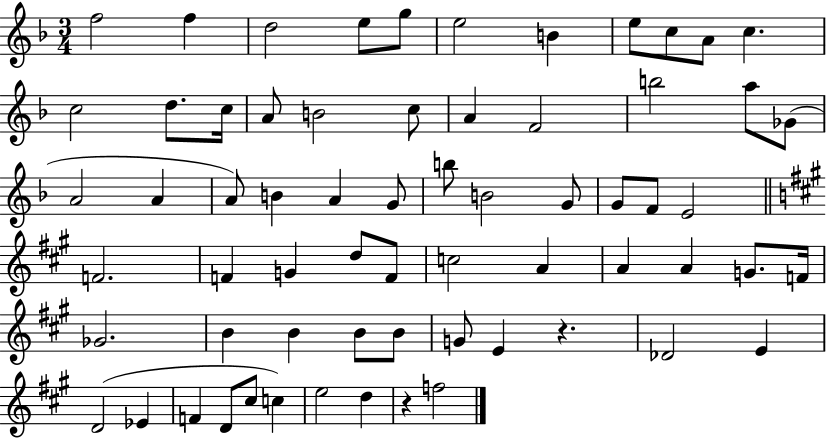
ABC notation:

X:1
T:
M:3/4
L:1/8
K:F
f4 f2 | d4 e g | e4 =B2 | e c A c3 |
c4 d3/2 c/2 | A =B4 c | A2 F4 | =b4 a (_G |
A4 A2 | A) =B2 A2 G | =b =B4 G | G F E4 ||
K:A
=F6 | =F2 =G2 d =F | =c4 A2 | A2 A2 =G3/2 =F/2 |
_G6 | B2 B2 B B | =G E2 z3 | _D4 E2 |
(D4 _E2 | =F2 D c =c2) | e4 d2 | z2 =f4 |]